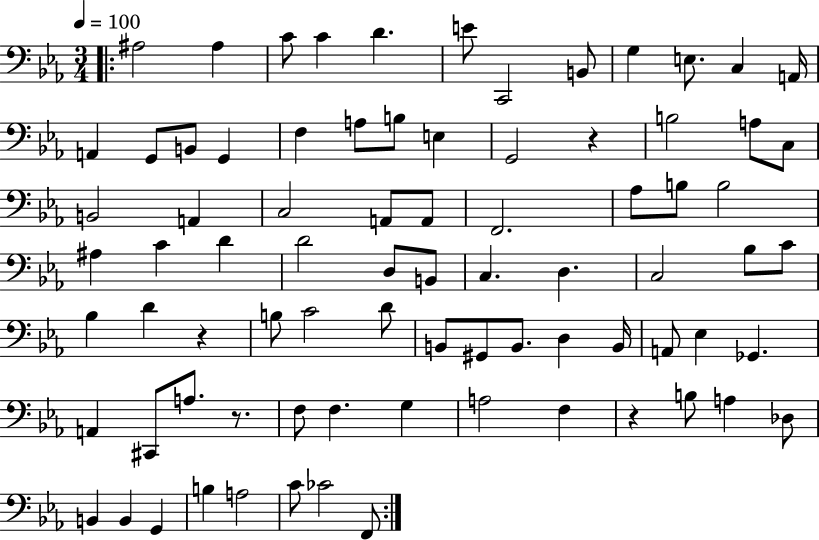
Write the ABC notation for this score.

X:1
T:
M:3/4
L:1/8
Q:1/4=100
K:Eb clef=bass
|: ^A,4 ^A,2 | C C2 D3 | =E C,,4 =B,, | G,2 =E,3/2 C,2 =A,,/2 |
=A,,2 G,, =B,, G,,2 | F,2 =A, =B, =E,2 | G,,4 z2 | =B,4 =A, C, |
=B,,4 =A,,2 | C,4 =A,, =A,, | F,,6 | A, =B, =B,4 |
^A,2 C2 D2 | D4 D, =B,, | C,3 D,3 | C,4 B, C |
B,2 D2 z2 | =B, C4 D | =B,, ^G,, =B,,3/2 D,2 =B,,/2 | =A,, E,2 _G,,3 |
=A,,2 ^C,, =A,3/2 z3/2 | F, F,3 G,2 | =A,4 F,2 | z2 =B, =A,2 _D, |
=B,,2 =B,,2 G,,2 | =B,2 =A,4 | C _C4 F,, :|